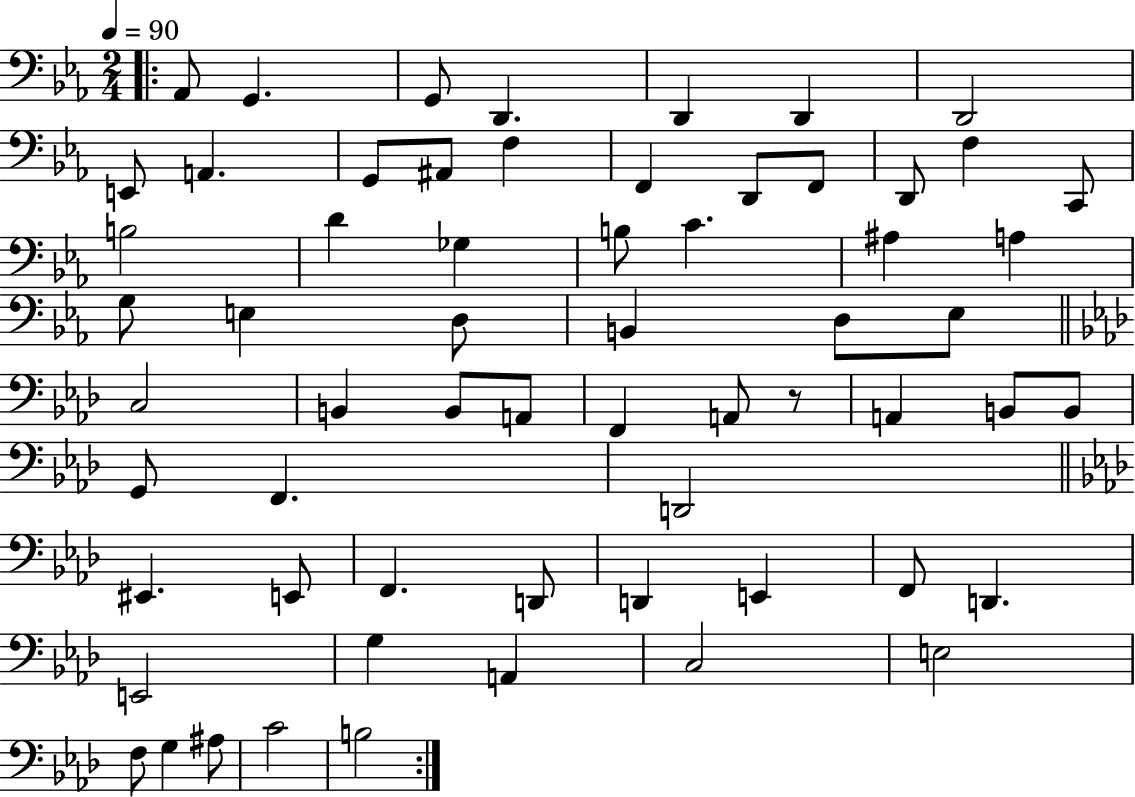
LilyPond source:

{
  \clef bass
  \numericTimeSignature
  \time 2/4
  \key ees \major
  \tempo 4 = 90
  \repeat volta 2 { \bar ".|:" aes,8 g,4. | g,8 d,4. | d,4 d,4 | d,2 | \break e,8 a,4. | g,8 ais,8 f4 | f,4 d,8 f,8 | d,8 f4 c,8 | \break b2 | d'4 ges4 | b8 c'4. | ais4 a4 | \break g8 e4 d8 | b,4 d8 ees8 | \bar "||" \break \key aes \major c2 | b,4 b,8 a,8 | f,4 a,8 r8 | a,4 b,8 b,8 | \break g,8 f,4. | d,2 | \bar "||" \break \key f \minor eis,4. e,8 | f,4. d,8 | d,4 e,4 | f,8 d,4. | \break e,2 | g4 a,4 | c2 | e2 | \break f8 g4 ais8 | c'2 | b2 | }
}